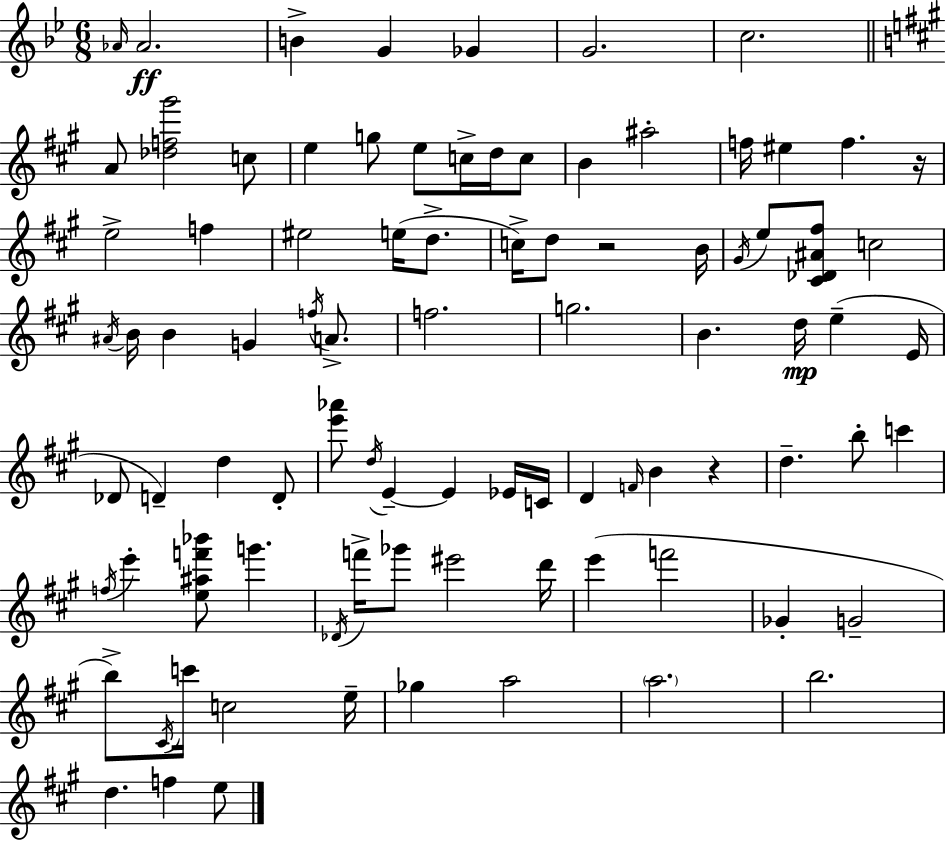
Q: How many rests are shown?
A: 3